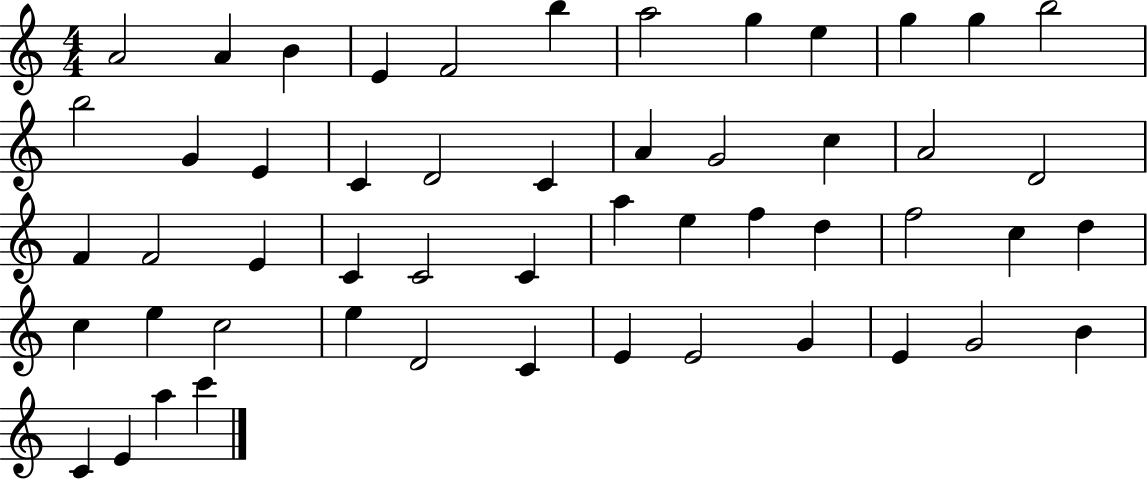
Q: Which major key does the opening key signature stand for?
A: C major